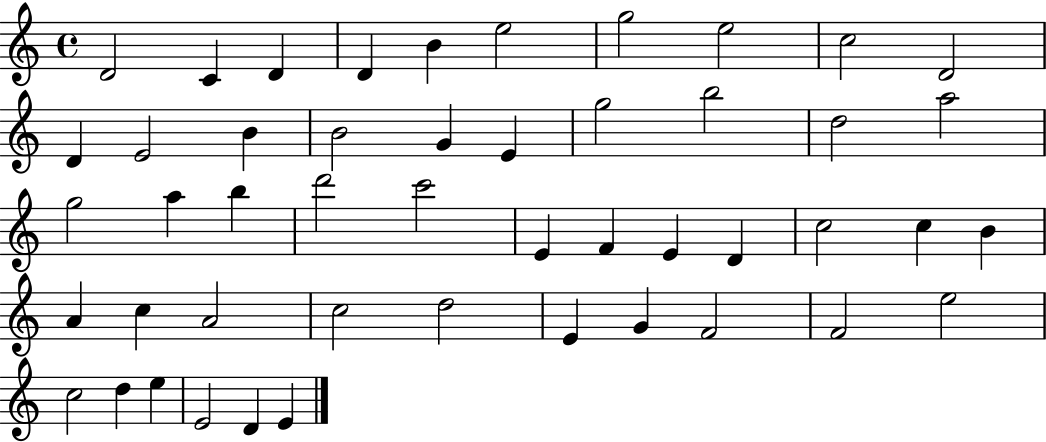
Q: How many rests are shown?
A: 0